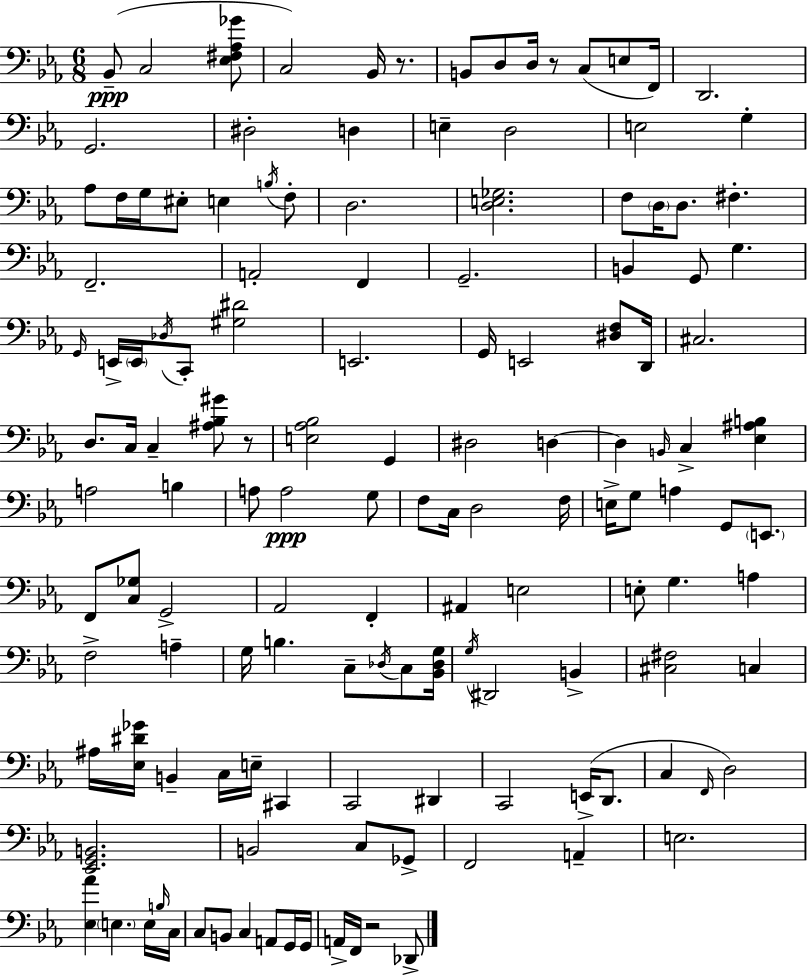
{
  \clef bass
  \numericTimeSignature
  \time 6/8
  \key c \minor
  bes,8--(\ppp c2 <ees fis aes ges'>8 | c2) bes,16 r8. | b,8 d8 d16 r8 c8( e8 f,16) | d,2. | \break g,2. | dis2-. d4 | e4-- d2 | e2 g4-. | \break aes8 f16 g16 eis8-. e4 \acciaccatura { b16 } f8-. | d2. | <d e ges>2. | f8 \parenthesize d16 d8. fis4.-. | \break f,2.-- | a,2-. f,4 | g,2.-- | b,4 g,8 g4. | \break \grace { g,16 } e,16-> \parenthesize e,16 \acciaccatura { des16 } c,8-. <gis dis'>2 | e,2. | g,16 e,2 <dis f>8 d,16 | cis2. | \break d8. c16 c4-- <ais bes gis'>8 r8 | <e aes bes>2 g,4 | dis2 d4~ | d4 \grace { b,16 } c4-> <ees ais b>4 | \break a2 b4 | a8 a2\ppp g8 | f8 c16 d2 f16 | e16-> g8 a4 g,8 \parenthesize e,8. | \break f,8 <c ges>8 g,2-> | aes,2 f,4-. | ais,4 e2 | e8-. g4. a4 | \break f2-> a4-- | g16 b4. c8-- \acciaccatura { des16 } c8 <bes, des g>16 | \acciaccatura { g16 } dis,2 b,4-> | <cis fis>2 c4 | \break ais16 <ees dis' ges'>16 b,4-- c16 e16-- cis,4 | c,2 dis,4 | c,2 e,16->( d,8. | c4 \grace { f,16 } d2) | \break <ees, g, b,>2. | b,2 c8 ges,8-> | f,2 a,4-- | e2. | \break <ees aes'>4 \parenthesize e4. e16 \grace { b16 } c16 | c8 b,8 c4 a,8 g,16 g,16 | a,16-> f,16 r2 des,8-> | \bar "|."
}